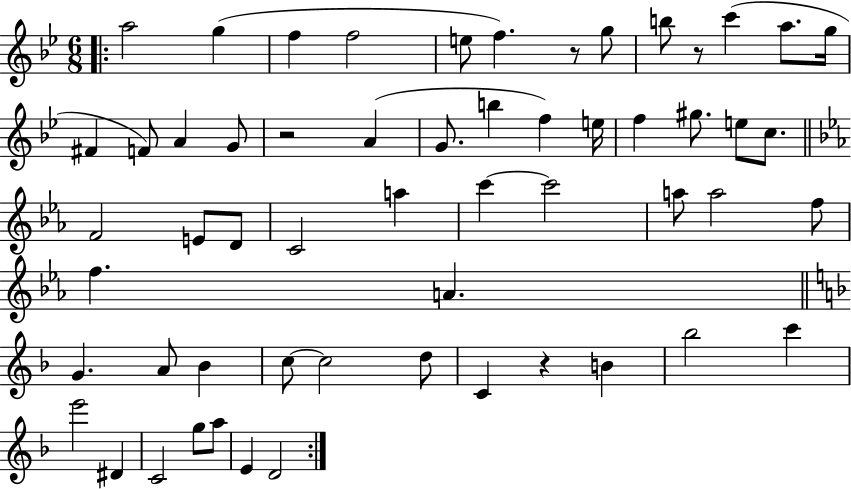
A5/h G5/q F5/q F5/h E5/e F5/q. R/e G5/e B5/e R/e C6/q A5/e. G5/s F#4/q F4/e A4/q G4/e R/h A4/q G4/e. B5/q F5/q E5/s F5/q G#5/e. E5/e C5/e. F4/h E4/e D4/e C4/h A5/q C6/q C6/h A5/e A5/h F5/e F5/q. A4/q. G4/q. A4/e Bb4/q C5/e C5/h D5/e C4/q R/q B4/q Bb5/h C6/q E6/h D#4/q C4/h G5/e A5/e E4/q D4/h